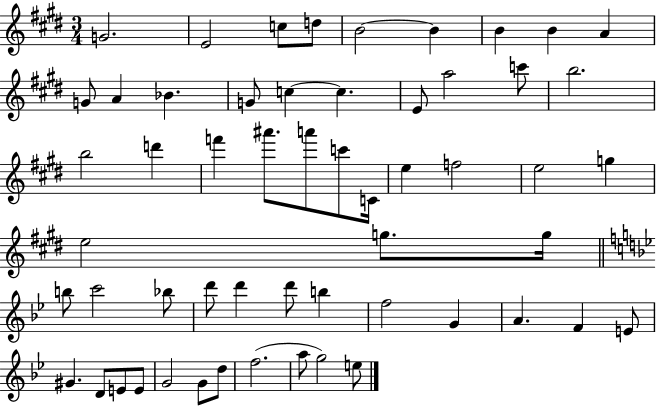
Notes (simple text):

G4/h. E4/h C5/e D5/e B4/h B4/q B4/q B4/q A4/q G4/e A4/q Bb4/q. G4/e C5/q C5/q. E4/e A5/h C6/e B5/h. B5/h D6/q F6/q A#6/e. A6/e C6/e C4/s E5/q F5/h E5/h G5/q E5/h G5/e. G5/s B5/e C6/h Bb5/e D6/e D6/q D6/e B5/q F5/h G4/q A4/q. F4/q E4/e G#4/q. D4/e E4/e E4/e G4/h G4/e D5/e F5/h. A5/e G5/h E5/e